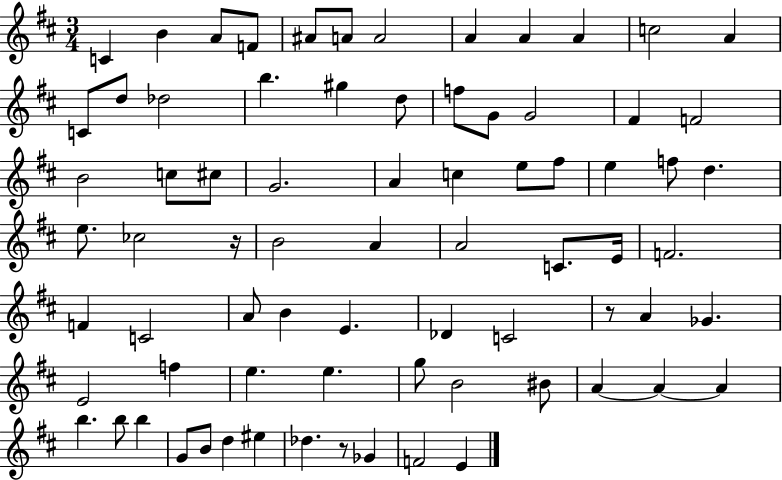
X:1
T:
M:3/4
L:1/8
K:D
=C2 B2 A =F | ^A =A =A4 | A2 A2 A2 | =c4 A2 |
=C d _d4 | b3 ^g2 d | =f G G4 | F2 =F4 |
B4 =c ^c | G6 | A2 =c2 e f | e2 =f d3 |
e3/2 _c4 z/2 | B4 A2 | A4 =C3/2 E/2 | =F6 |
=F2 =C4 | A B2 E3 | _D2 =C4 | z A2 _G3 |
E4 =f2 | e3 e3 | g B4 ^B | A2- A2- A2 |
b3 b b2 | G B d2 ^e2 | _d3 z _G2 | =F4 E2 |]